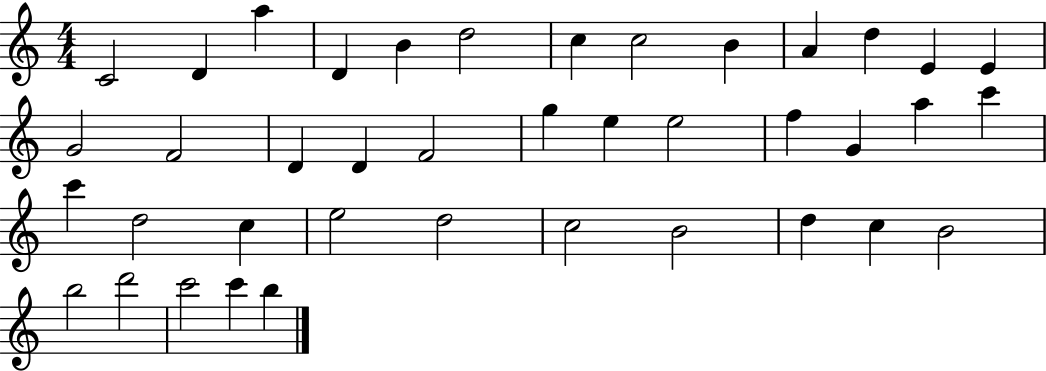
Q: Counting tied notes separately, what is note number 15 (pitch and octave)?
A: F4